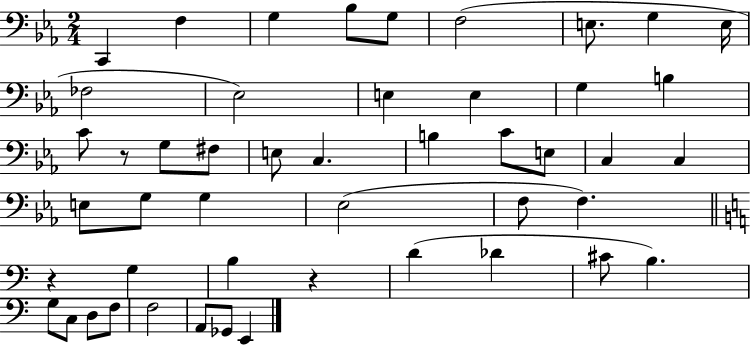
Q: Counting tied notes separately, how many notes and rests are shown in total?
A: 48